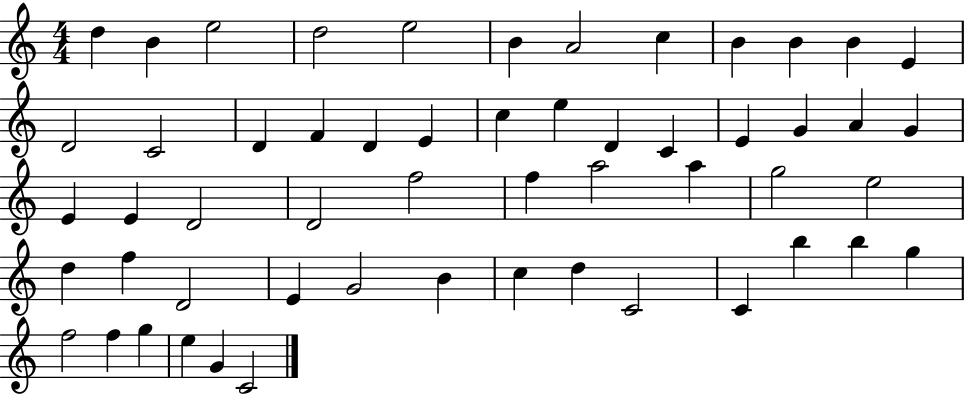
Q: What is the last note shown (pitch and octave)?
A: C4